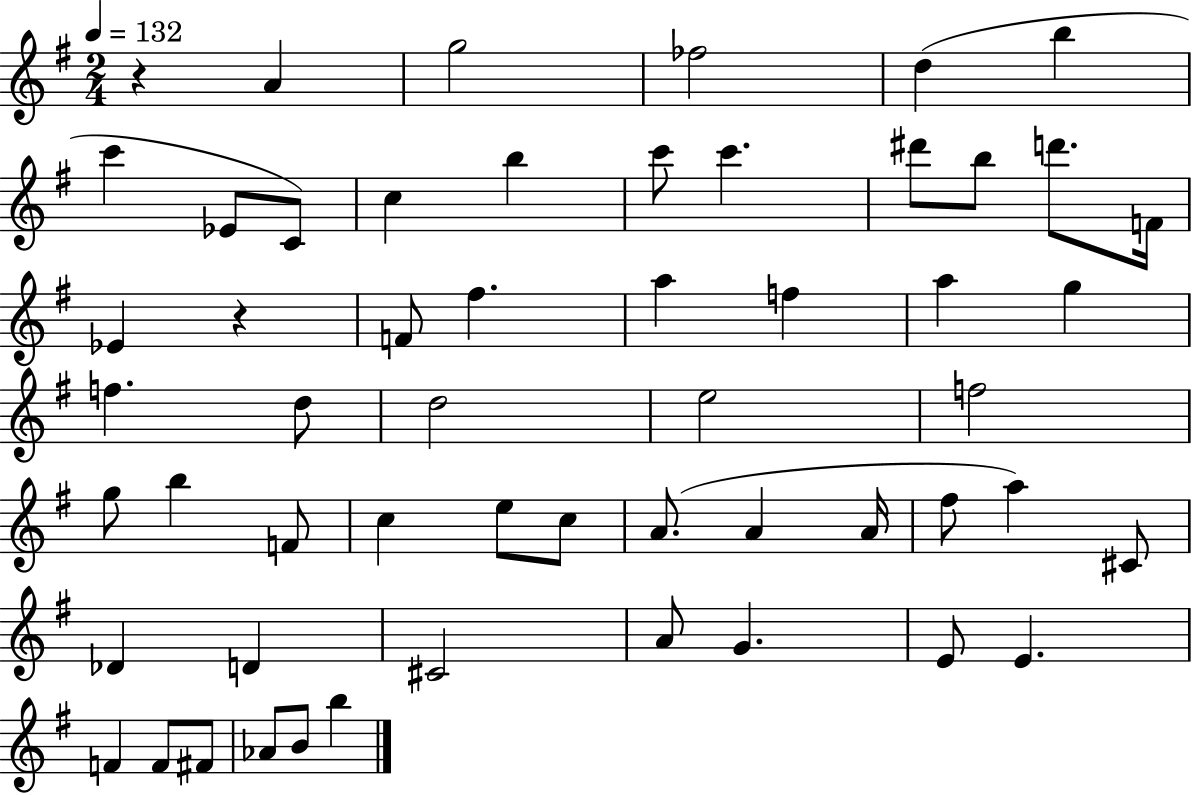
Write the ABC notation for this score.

X:1
T:
M:2/4
L:1/8
Q:1/4=132
K:G
z2 A2 | g4 | _f4 | (d2 b2 |
c'2 _E C) | c2 b2 | c' c'3 | ^d' b =d'3/2 =F/2 |
_E2 z2 | =F ^f3 | a2 =f2 | a2 g2 |
=f3 d | d4 | e4 | =f4 |
g b2 =F | c2 e c | (A3/2 A2 A/2 | f a2) ^C |
_D2 =D2 | ^C4 | A G3 | E E3 |
=F2 =F ^F | _A B b2 |]